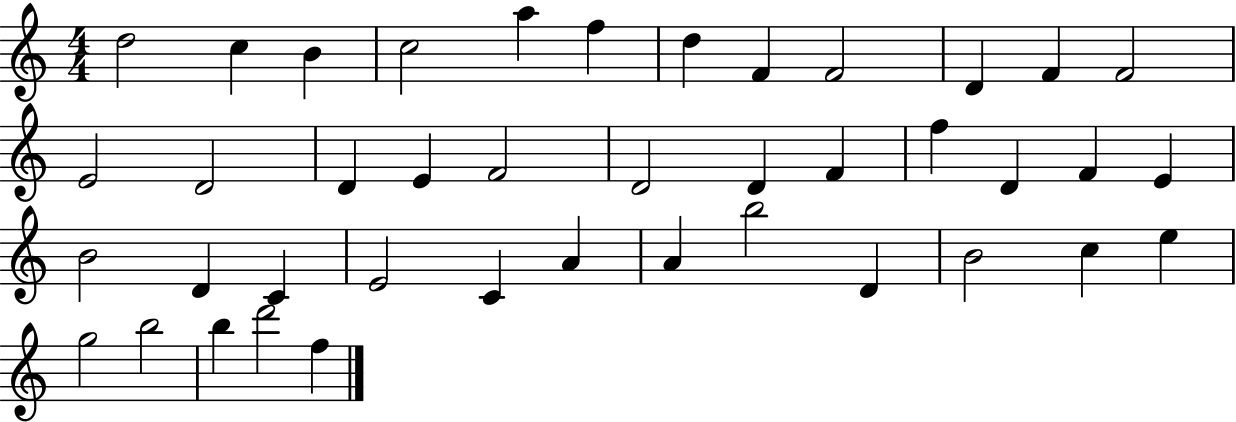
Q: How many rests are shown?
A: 0